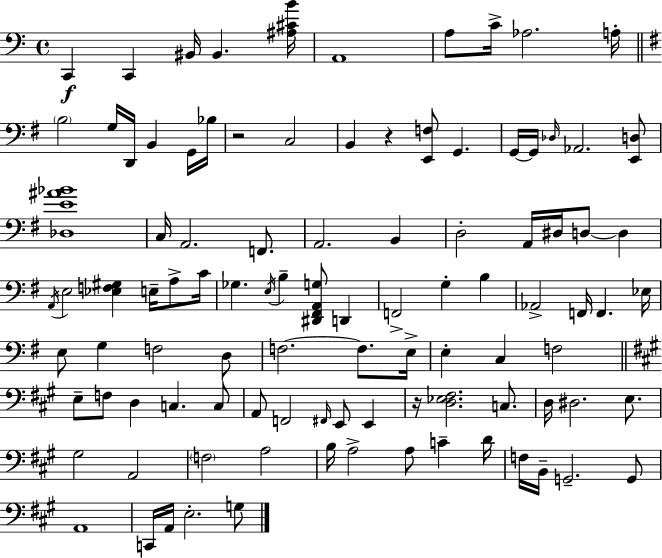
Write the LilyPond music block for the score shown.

{
  \clef bass
  \time 4/4
  \defaultTimeSignature
  \key a \minor
  c,4\f c,4 bis,16 bis,4. <ais cis' b'>16 | a,1 | a8 c'16-> aes2. a16-. | \bar "||" \break \key g \major \parenthesize b2 g16 d,16 b,4 g,16 bes16 | r2 c2 | b,4 r4 <e, f>8 g,4. | g,16~ g,16 \grace { des16 } aes,2. <e, d>8 | \break <des e' ais' bes'>1 | c16 a,2. f,8. | a,2. b,4 | d2-. a,16 dis16 d8~ d4 | \break \acciaccatura { a,16 } e2 <ees f gis>4 e16-- a8-> c'16 | ges4. \acciaccatura { e16 } b4-- <dis, fis, a, g>8 d,4 | f,2-> g4-. b4 | aes,2-> f,16 f,4. ees16 | \break e8 g4 f2 d8 | f2.~ f8. e16-> | e4-. c4 f2 | \bar "||" \break \key a \major e8-- f8 d4 c4. c8 | a,8 f,2 \grace { fis,16 } e,8 e,4 | r16 <d ees fis>2. c8. | d16 dis2. e8. | \break gis2 a,2 | \parenthesize f2 a2 | b16 a2-> a8 c'4-- d'16 | f16 b,16-- g,2.-- g,8 | \break a,1 | c,16 a,16 e2.-. g8 | \bar "|."
}